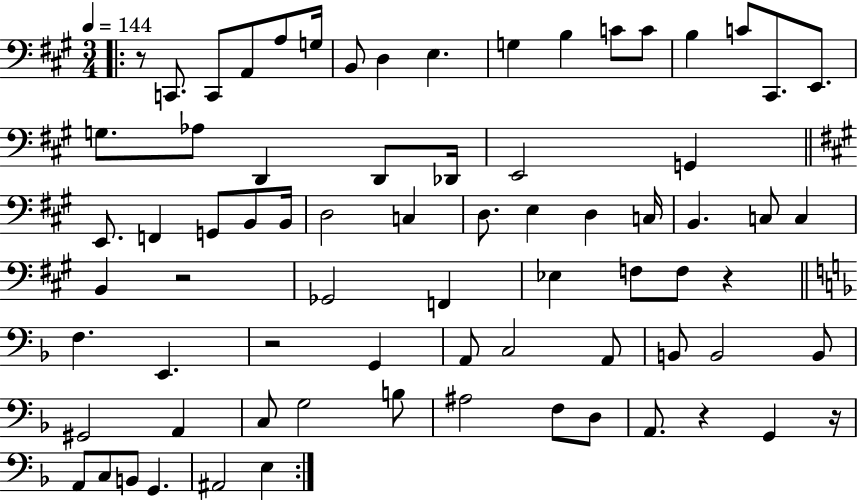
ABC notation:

X:1
T:
M:3/4
L:1/8
Q:1/4=144
K:A clef=bass
|: z =C,,3/2 =C,, A,, A, =G,/2 | B,, D,2 E,3 | =G,2 B,2 =C =C | B,2 =C ^C,,3/2 E,,3/2 |
=G,3/2 _A, D,,2 D,, _D,,/2 | E,,4 =G,,2 ||
K:A clef=bass
E,,3/2 =F,,2 =G,, B,, B,,/2 | D,4 =C,2 | D,3/2 E,2 D,2 =C,/2 | B,,3 =C, =C,2 |
B,,2 z4 | _G,,4 =F,,2 | _E,2 =F, =F, z2 ||
K:Dm clef=bass
F,3 E,,3 | z4 G,,2 | A,, C,4 A,, | =B,, =B,,4 =B,, |
^G,,4 A,,2 | C, G,4 =B, | ^A,4 F, D, | A,,3/2 z2 G,,2 z/2 |
A,, C, =B,, G,,3 | ^A,,4 E,2 :|